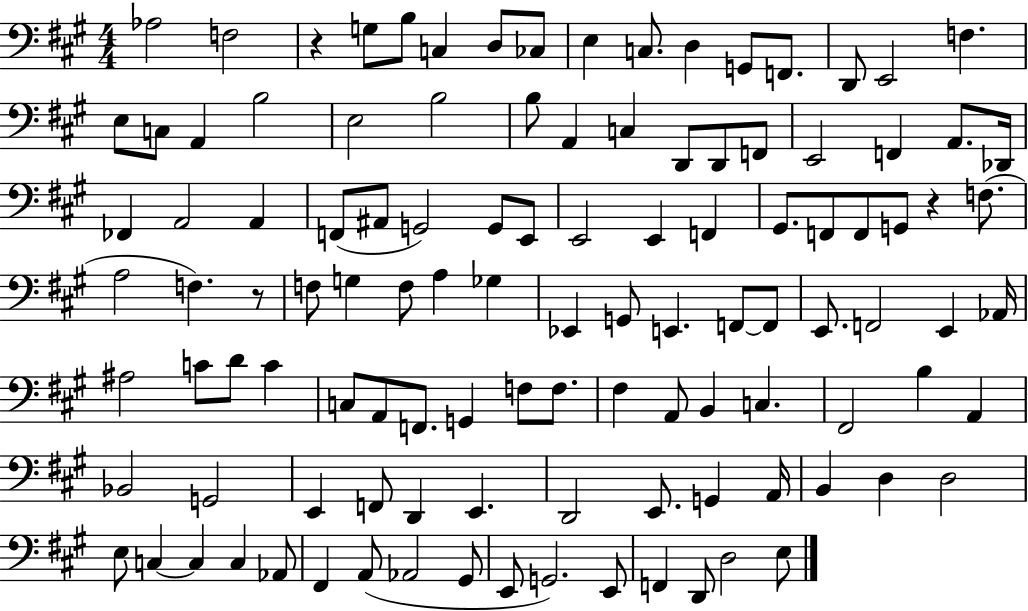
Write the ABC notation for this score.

X:1
T:
M:4/4
L:1/8
K:A clef=bass
_A,4 =F,4 | z2 =G, B, =C,2 D, _C, | E,2 =C,3/2 D,2 =G,, =F,,3/2 | D,, E,,4 =F,3 |
E, =C, A,,2 B,4 | E,4 B,4 | B, A,,2 =C,2 D,, D,, =F,, | E,,4 =F,,2 A,,3/2 _D,,/2 |
_F,,2 A,,4 A,,2 | (=F,, ^A,, =G,,4) =G,, E,, | E,,4 E,,2 =F,,2 | G,,3/2 =F,, =F,, =G,, z2 (=F,3/2 |
A,4 =F,3) z | =F, =G,2 =F, A,2 _G,2 | _E,,2 =G,, =E,,3 =F,,- =F,, | E,,3/2 =F,,4 E,,2 _A,,/2 |
^A,4 =C D =C2 | =C, A,, =F,,3/2 =G,,2 =F, =F,3/2 | F,2 A,, B,,2 =C,3 | F,,4 B,2 A,,2 |
_B,,4 =G,,4 | E,,2 =F,, D,,2 E,,3 | D,,4 E,,3/2 =G,,2 A,,/2 | B,,2 D,2 D,4 |
E, =C,2- =C,2 =C,2 _A,, | F,,2 (A,, _A,,4 G,, | E,, =G,,6) E,, | =F,,2 D,, D,4 E, |]